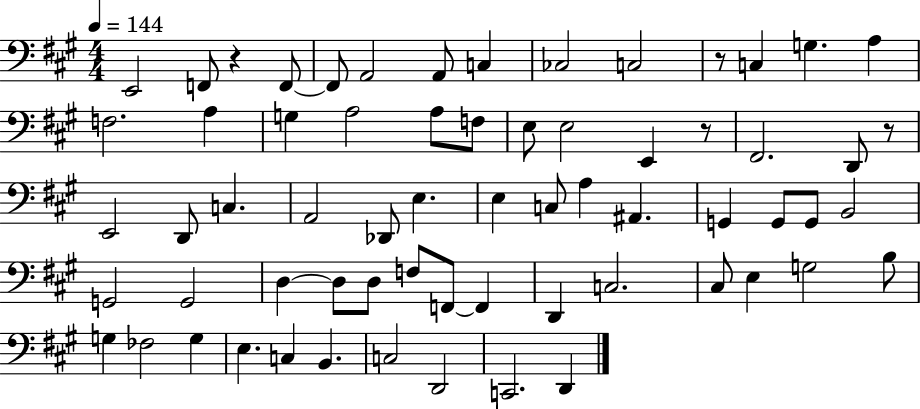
E2/h F2/e R/q F2/e F2/e A2/h A2/e C3/q Cb3/h C3/h R/e C3/q G3/q. A3/q F3/h. A3/q G3/q A3/h A3/e F3/e E3/e E3/h E2/q R/e F#2/h. D2/e R/e E2/h D2/e C3/q. A2/h Db2/e E3/q. E3/q C3/e A3/q A#2/q. G2/q G2/e G2/e B2/h G2/h G2/h D3/q D3/e D3/e F3/e F2/e F2/q D2/q C3/h. C#3/e E3/q G3/h B3/e G3/q Fb3/h G3/q E3/q. C3/q B2/q. C3/h D2/h C2/h. D2/q